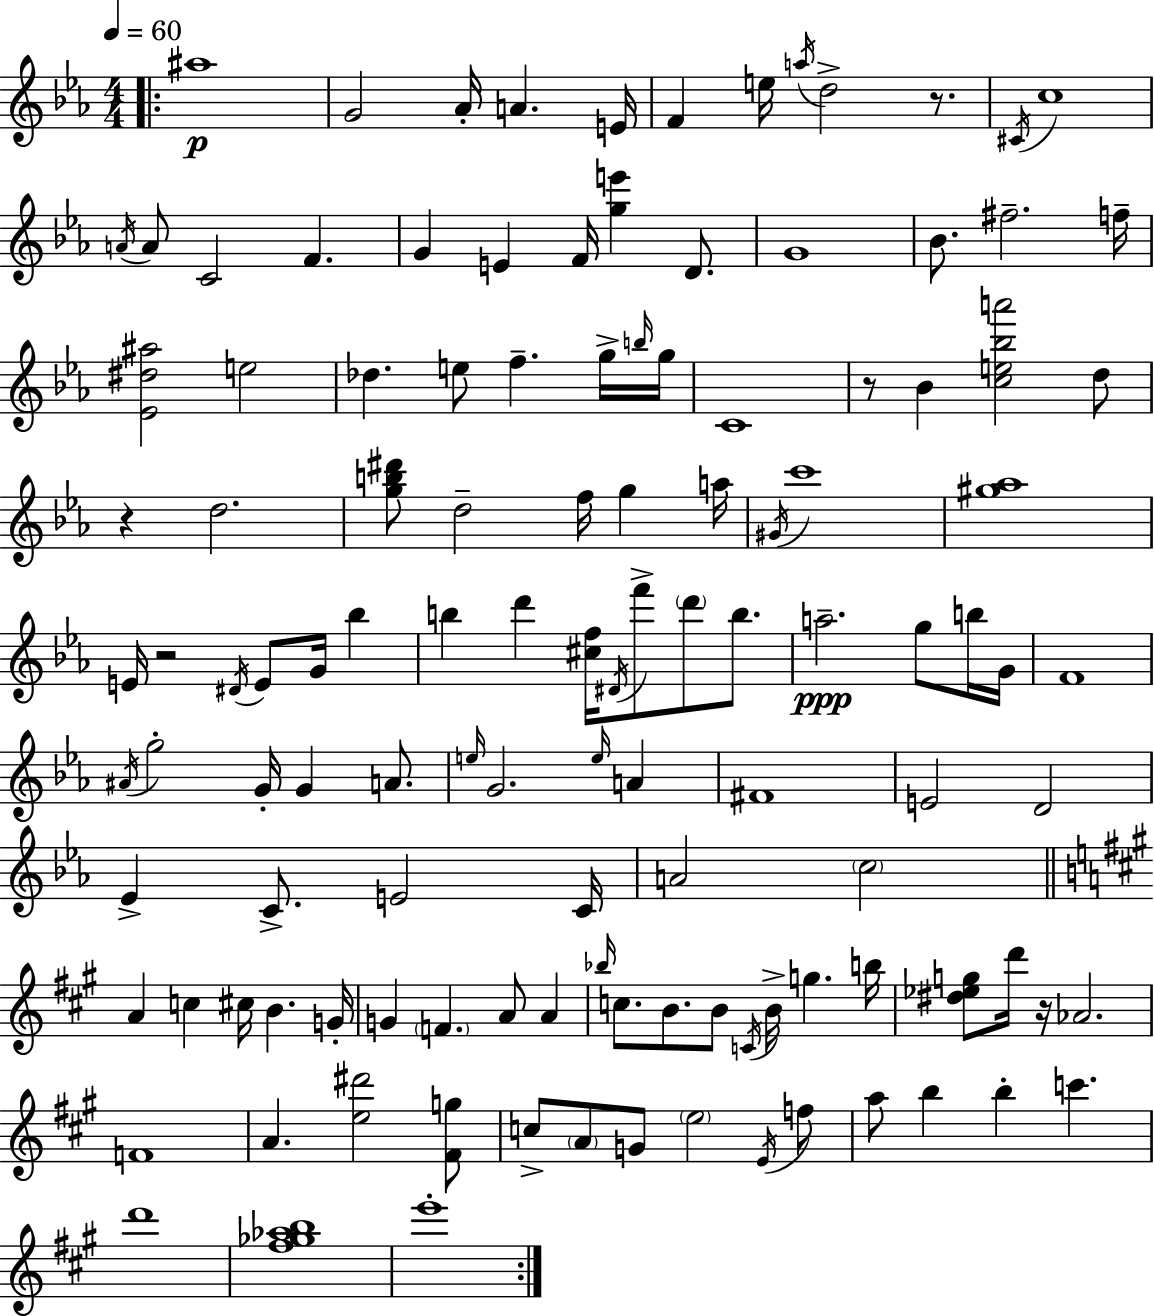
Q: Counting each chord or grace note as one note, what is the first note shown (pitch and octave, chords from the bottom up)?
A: A#5